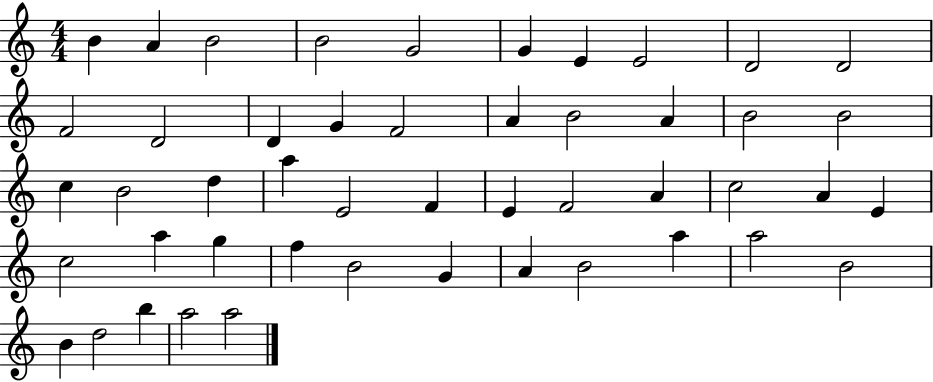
X:1
T:
M:4/4
L:1/8
K:C
B2 A2 B4 | B4 G4 | G2 E2 E4 | D4 D4 |
F4 D4 | D2 G2 F4 | A2 B4 A2 | B4 B4 |
c2 B4 d2 | a2 E4 F2 | E2 F4 A2 | c4 A2 E2 |
c4 a2 g2 | f2 B4 G2 | A2 B4 a2 | a4 B4 |
B2 d4 b2 | a4 a4 |]